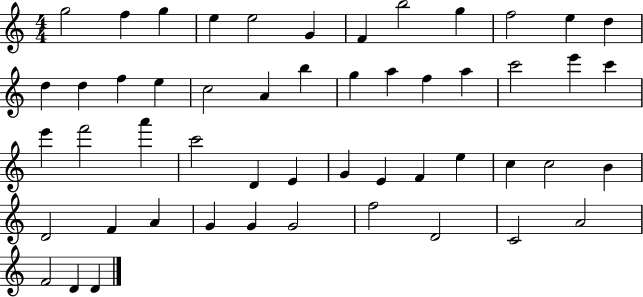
{
  \clef treble
  \numericTimeSignature
  \time 4/4
  \key c \major
  g''2 f''4 g''4 | e''4 e''2 g'4 | f'4 b''2 g''4 | f''2 e''4 d''4 | \break d''4 d''4 f''4 e''4 | c''2 a'4 b''4 | g''4 a''4 f''4 a''4 | c'''2 e'''4 c'''4 | \break e'''4 f'''2 a'''4 | c'''2 d'4 e'4 | g'4 e'4 f'4 e''4 | c''4 c''2 b'4 | \break d'2 f'4 a'4 | g'4 g'4 g'2 | f''2 d'2 | c'2 a'2 | \break f'2 d'4 d'4 | \bar "|."
}